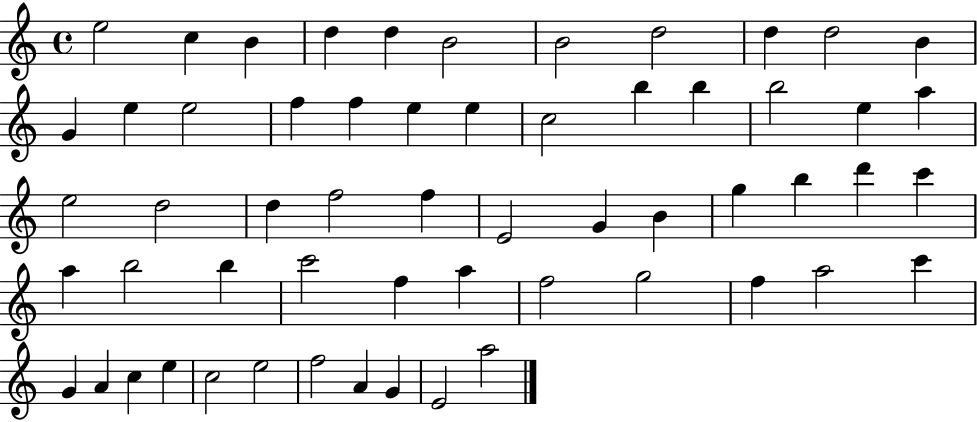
{
  \clef treble
  \time 4/4
  \defaultTimeSignature
  \key c \major
  e''2 c''4 b'4 | d''4 d''4 b'2 | b'2 d''2 | d''4 d''2 b'4 | \break g'4 e''4 e''2 | f''4 f''4 e''4 e''4 | c''2 b''4 b''4 | b''2 e''4 a''4 | \break e''2 d''2 | d''4 f''2 f''4 | e'2 g'4 b'4 | g''4 b''4 d'''4 c'''4 | \break a''4 b''2 b''4 | c'''2 f''4 a''4 | f''2 g''2 | f''4 a''2 c'''4 | \break g'4 a'4 c''4 e''4 | c''2 e''2 | f''2 a'4 g'4 | e'2 a''2 | \break \bar "|."
}